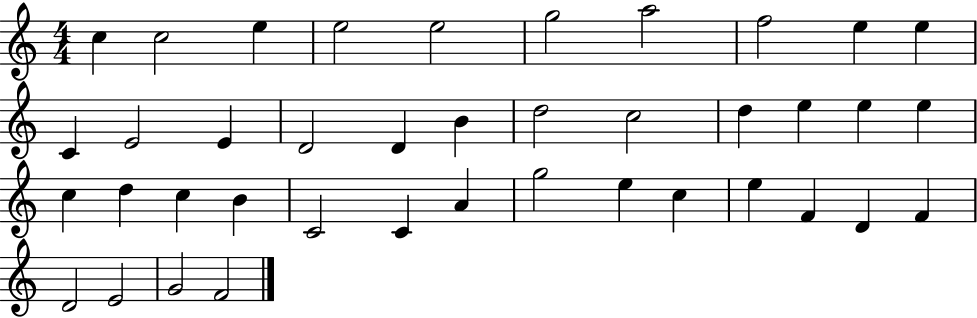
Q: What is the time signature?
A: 4/4